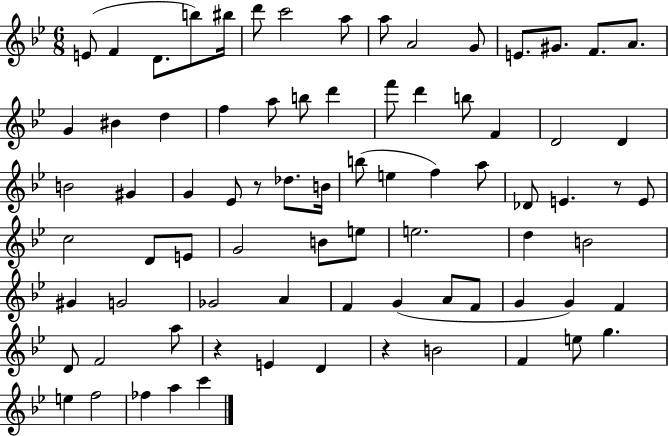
X:1
T:
M:6/8
L:1/8
K:Bb
(=E F2 D3/2 =b) ^b/2 | d' c'4 a | a A4 G | =E3/2 ^G3/2 F3/2 A3/2 |
G2 ^B2 d2 | f2 a =b d'2 | f' d'2 =b F2 | D4 D2 |
=B4 ^G2 | G2 E z _d3/2 =B/2 | (=b =e2 f2) a | _D =E3 z =E |
c4 D =E | G4 =B =e | =e6 | d2 =B4 |
^G2 =G4 | _G4 A2 | F2 (G2 A F | G2 G2) F2 |
D F4 a | z2 =E2 D2 | z2 =B4 | F2 =e g3 |
=e2 f4 | _f2 a2 c'2 |]